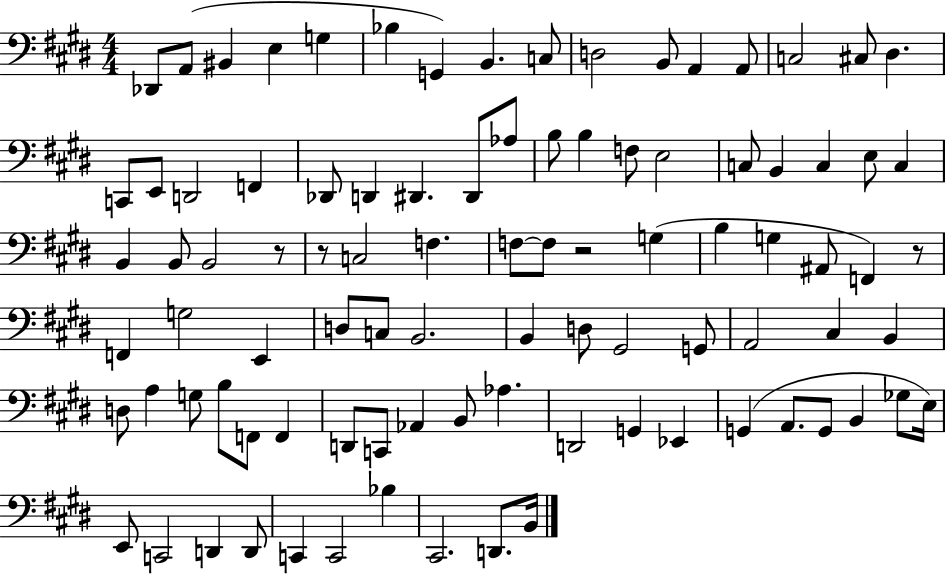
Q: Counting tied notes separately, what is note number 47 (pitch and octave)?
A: F2